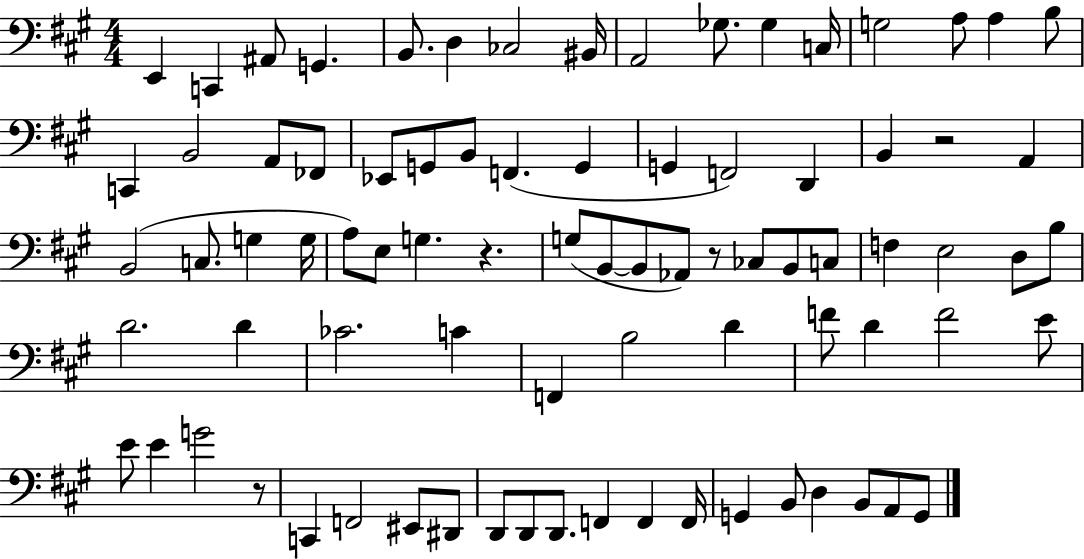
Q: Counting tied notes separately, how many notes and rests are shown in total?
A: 82